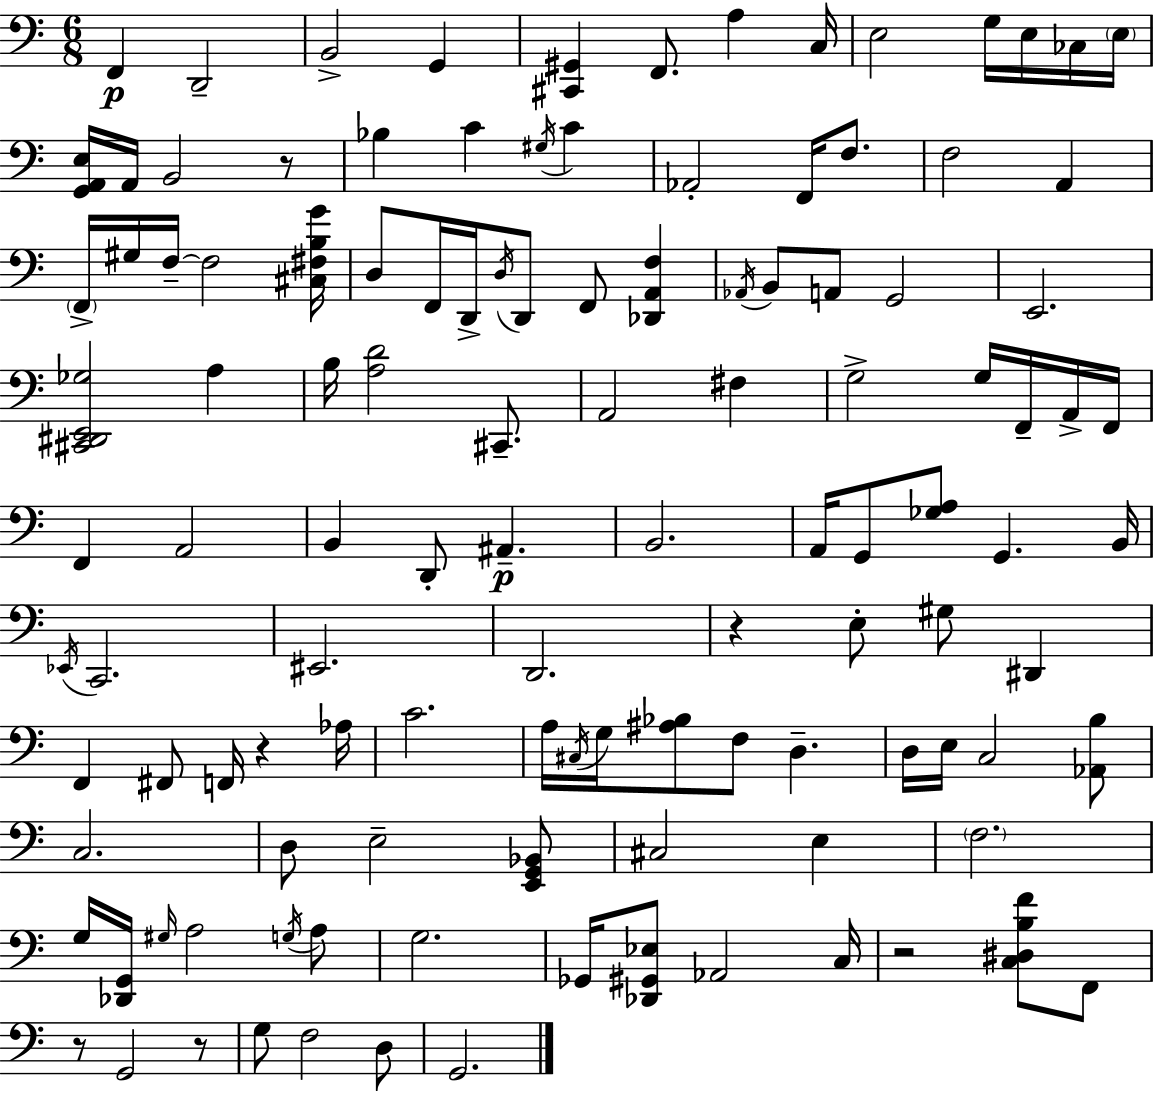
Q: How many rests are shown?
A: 6